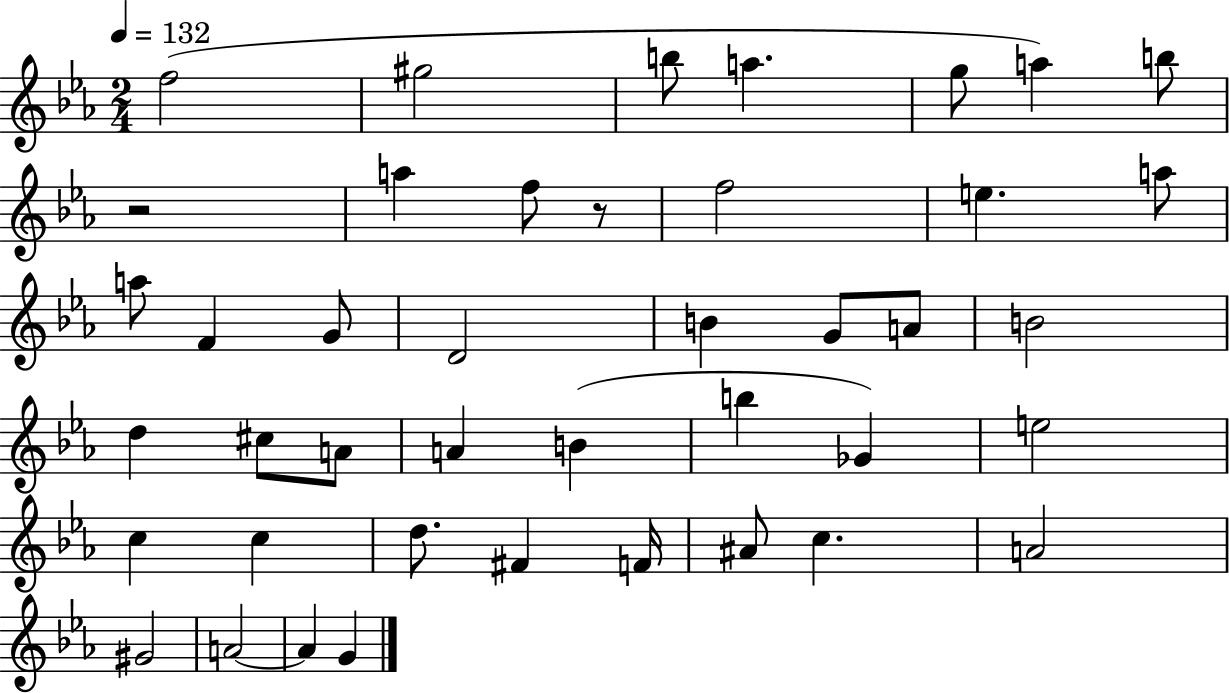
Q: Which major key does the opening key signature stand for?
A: Eb major